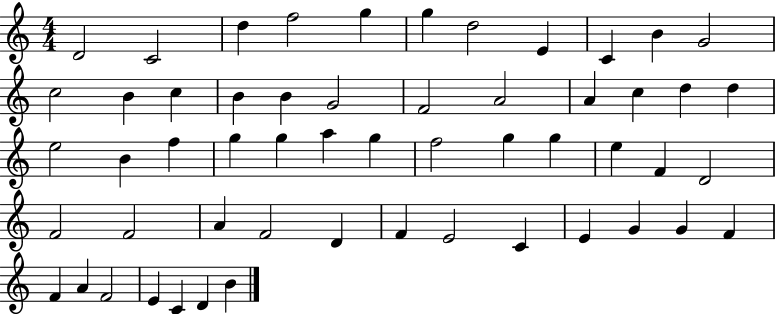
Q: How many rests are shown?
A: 0